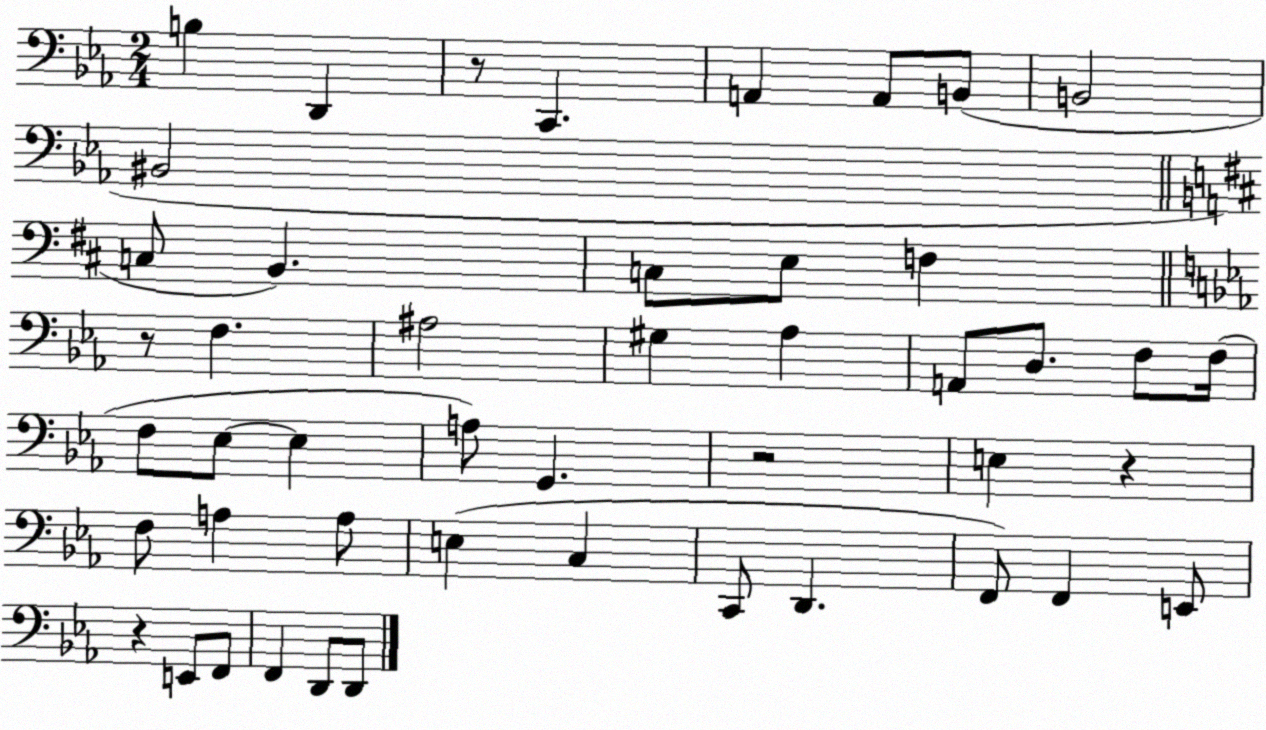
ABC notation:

X:1
T:
M:2/4
L:1/8
K:Eb clef=bass
=B,2 D,,2 | z C,,3 | =A,,2 =A,, (=B,, | =B,,4 |
^B,,4 ||
K:Bm clef=bass
=C, B,,3) | =C, E, =F,2 ||
K:Eb clef=bass
z F,3 | ^A,4 | ^G,2 A,2 | =A,, D,3/2 F, (F,/2 |
F, E,- E,2 | =A,) G,,3 | z4 | =E,2 z2 |
F, =A,2 =A, | (=E,2 C,2 | C,, D,,3 | F,,) F,,2 =E,, |
z2 =E,, F,, | F,,2 D,, D,, |]